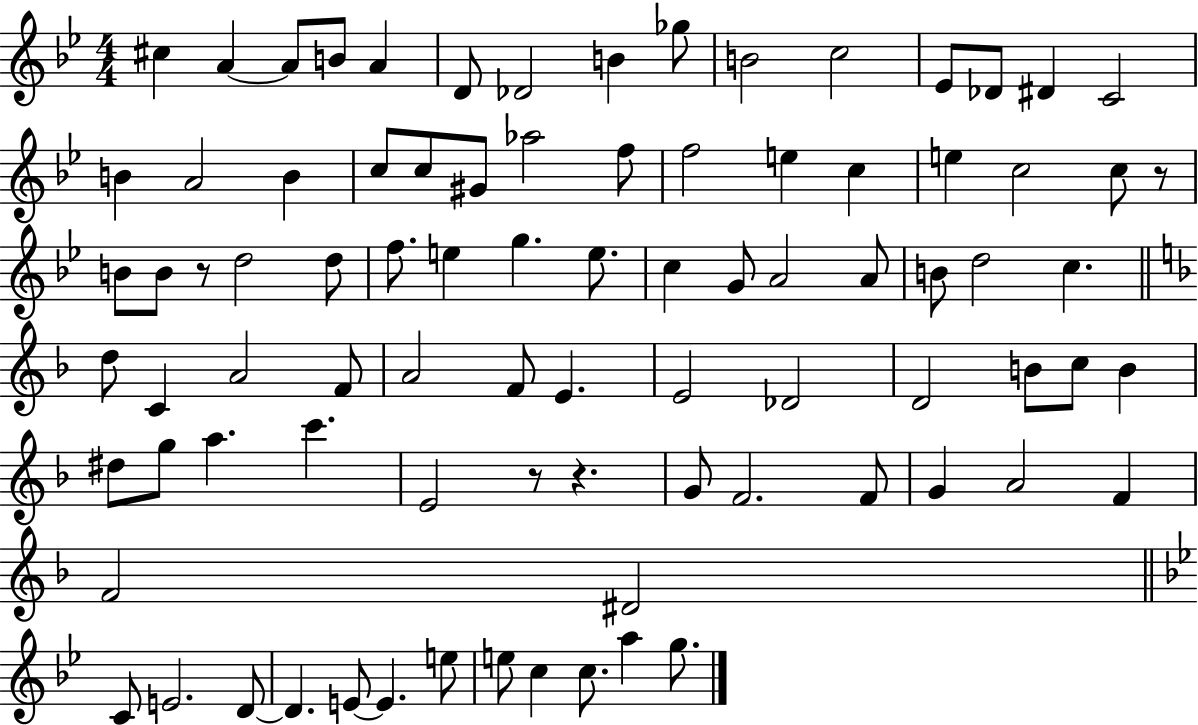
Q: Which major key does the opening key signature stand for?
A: Bb major